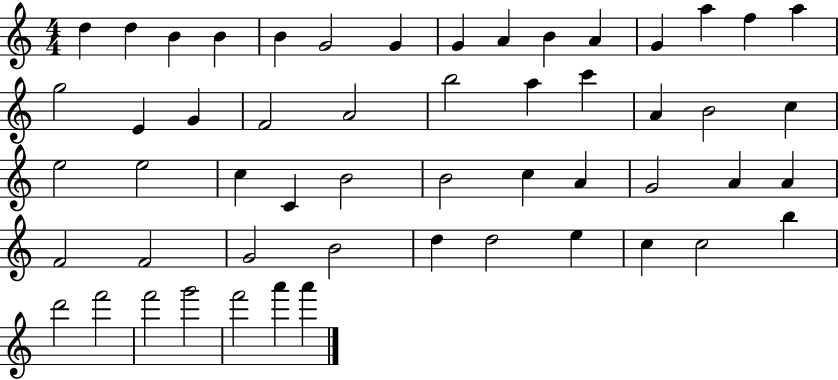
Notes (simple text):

D5/q D5/q B4/q B4/q B4/q G4/h G4/q G4/q A4/q B4/q A4/q G4/q A5/q F5/q A5/q G5/h E4/q G4/q F4/h A4/h B5/h A5/q C6/q A4/q B4/h C5/q E5/h E5/h C5/q C4/q B4/h B4/h C5/q A4/q G4/h A4/q A4/q F4/h F4/h G4/h B4/h D5/q D5/h E5/q C5/q C5/h B5/q D6/h F6/h F6/h G6/h F6/h A6/q A6/q